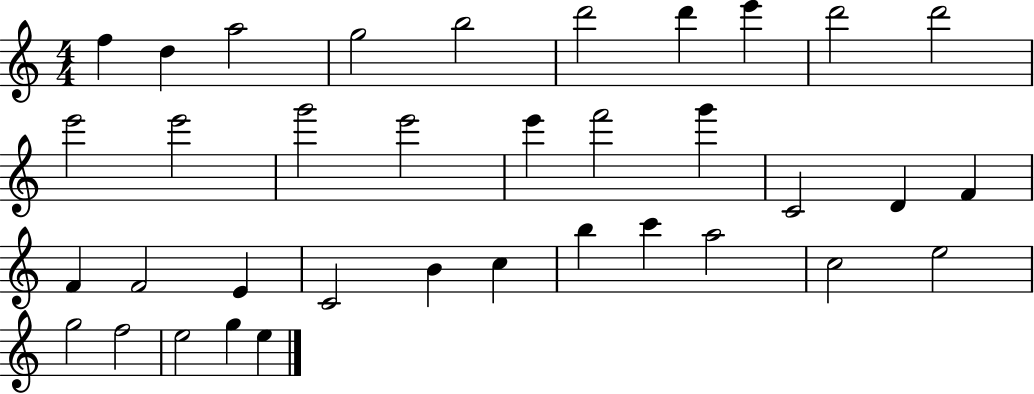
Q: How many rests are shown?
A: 0